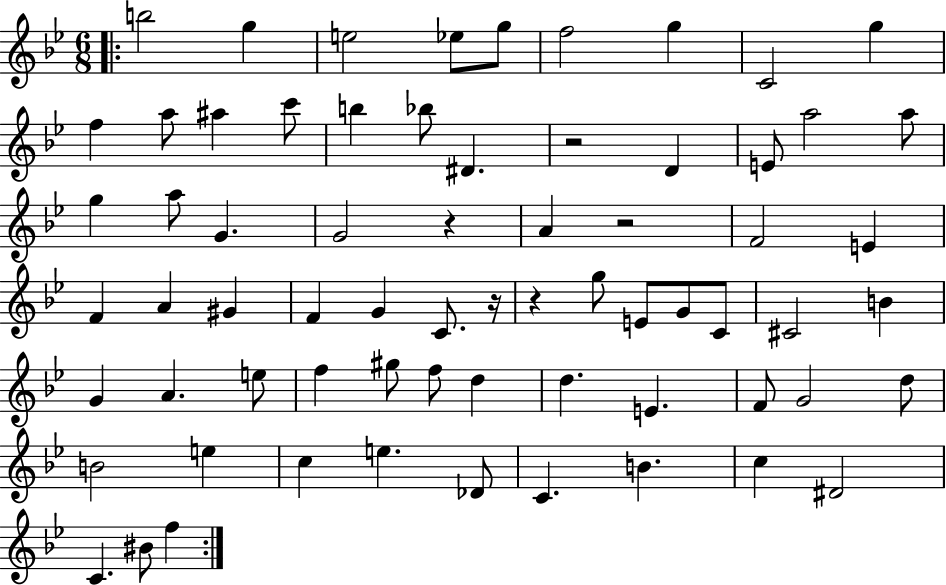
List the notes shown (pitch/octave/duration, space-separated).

B5/h G5/q E5/h Eb5/e G5/e F5/h G5/q C4/h G5/q F5/q A5/e A#5/q C6/e B5/q Bb5/e D#4/q. R/h D4/q E4/e A5/h A5/e G5/q A5/e G4/q. G4/h R/q A4/q R/h F4/h E4/q F4/q A4/q G#4/q F4/q G4/q C4/e. R/s R/q G5/e E4/e G4/e C4/e C#4/h B4/q G4/q A4/q. E5/e F5/q G#5/e F5/e D5/q D5/q. E4/q. F4/e G4/h D5/e B4/h E5/q C5/q E5/q. Db4/e C4/q. B4/q. C5/q D#4/h C4/q. B#4/e F5/q